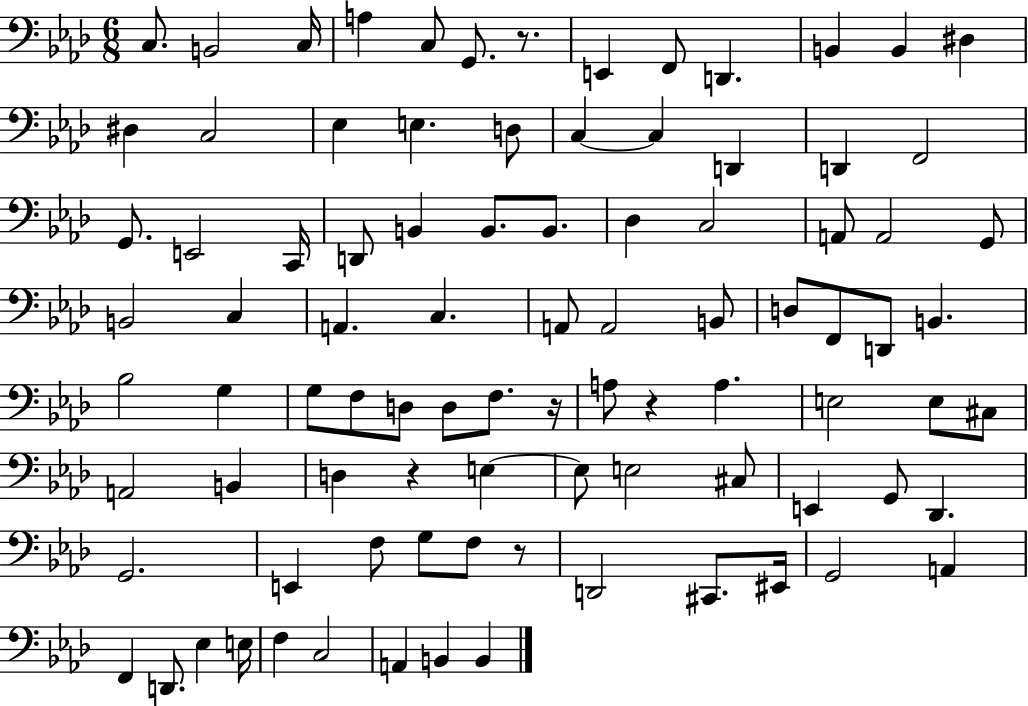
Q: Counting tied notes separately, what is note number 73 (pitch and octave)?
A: D2